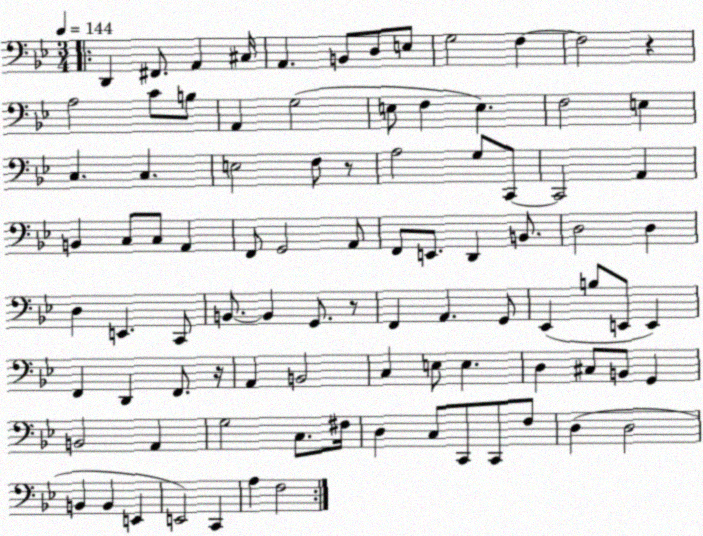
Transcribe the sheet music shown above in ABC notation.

X:1
T:
M:3/4
L:1/8
Q:1/4=144
K:Bb clef=bass
|: D,,2 ^F,,3/2 A,,2 ^C,/2 | A,,3 =B,, D, =E, | G,4 F,2- | F,4 z2 |
A,4 C =B, | A,,2 (G,4 | =E, F,2 =E,3) | F,4 =E,2 |
C,3 C,3 | =E,4 F, z | A,4 G, C,,- | C,,4 A,,2 |
=B,,2 C, C, A,,2 | F,, G,,4 A,, | F,, =E,,3/2 D,,2 =B,,3/2 | D,4 D,2 |
D,2 =E,,3 C,, | =B,,3/2- =B,,2 G,,3/2 z | F,,2 A,,3 G,, | (E,,2 =B, =E,, =E,,2) |
F,,2 D,,2 F,,3/2 z/2 | A,,2 =B,,4 | C,2 =E, =E,3 | D,2 ^C, =B,, G,,2 |
=B,,4 A,,2 | G,4 C,3/2 ^F,/2 | D,2 C, C,, C,, F, | (D,2 D,4 |
=B,,2 =B,,2 =E,,2 | =E,,4) C,,2 | A,2 F,4 :|